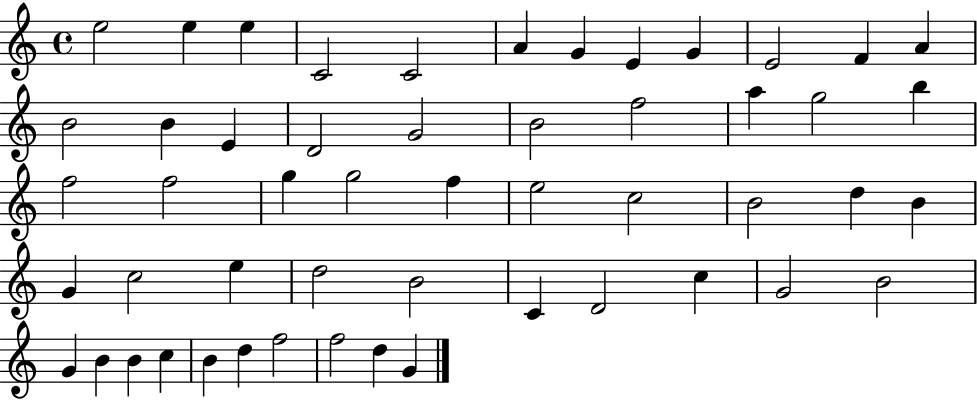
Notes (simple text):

E5/h E5/q E5/q C4/h C4/h A4/q G4/q E4/q G4/q E4/h F4/q A4/q B4/h B4/q E4/q D4/h G4/h B4/h F5/h A5/q G5/h B5/q F5/h F5/h G5/q G5/h F5/q E5/h C5/h B4/h D5/q B4/q G4/q C5/h E5/q D5/h B4/h C4/q D4/h C5/q G4/h B4/h G4/q B4/q B4/q C5/q B4/q D5/q F5/h F5/h D5/q G4/q